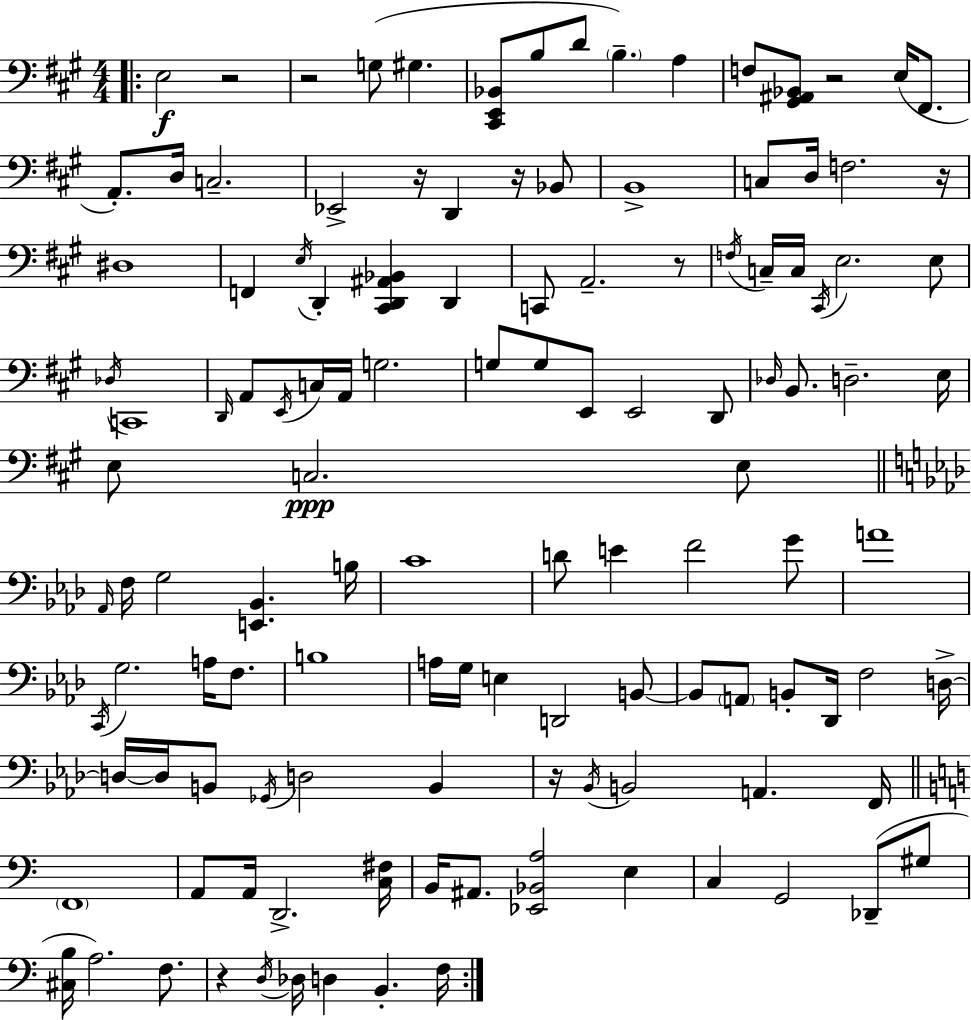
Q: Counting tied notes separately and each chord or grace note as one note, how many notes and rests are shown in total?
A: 123